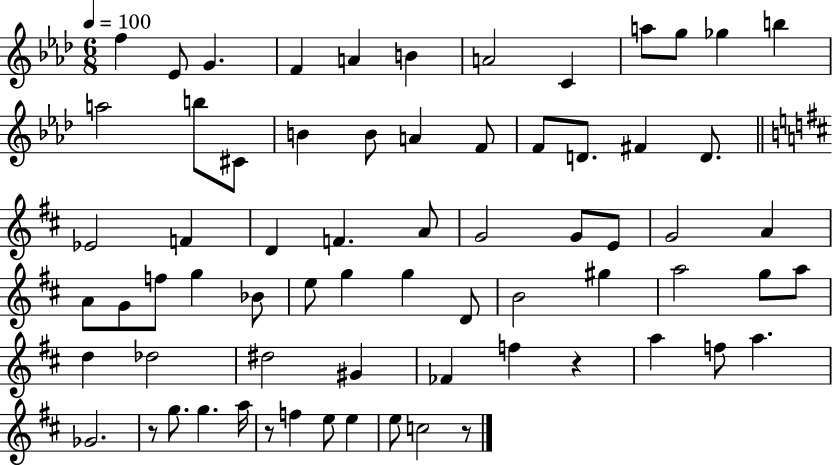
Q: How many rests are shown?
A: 4